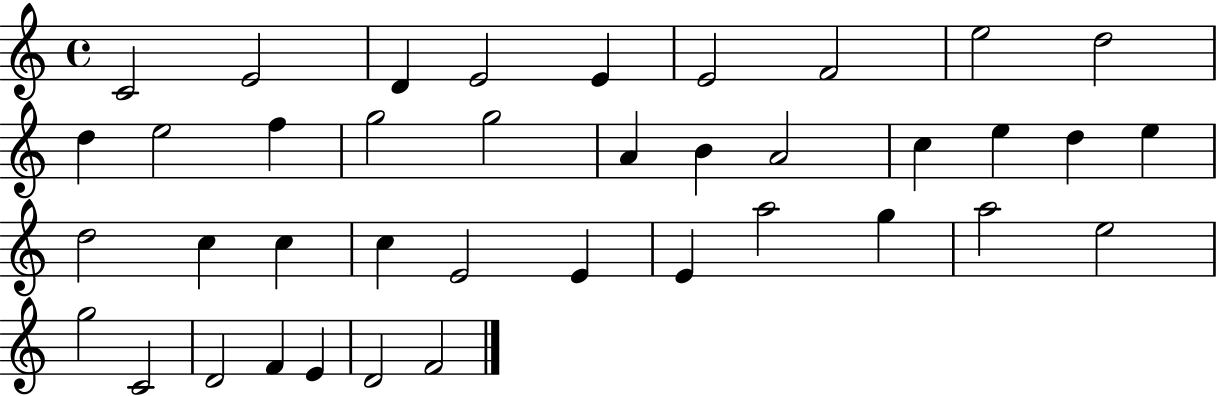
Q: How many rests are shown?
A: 0